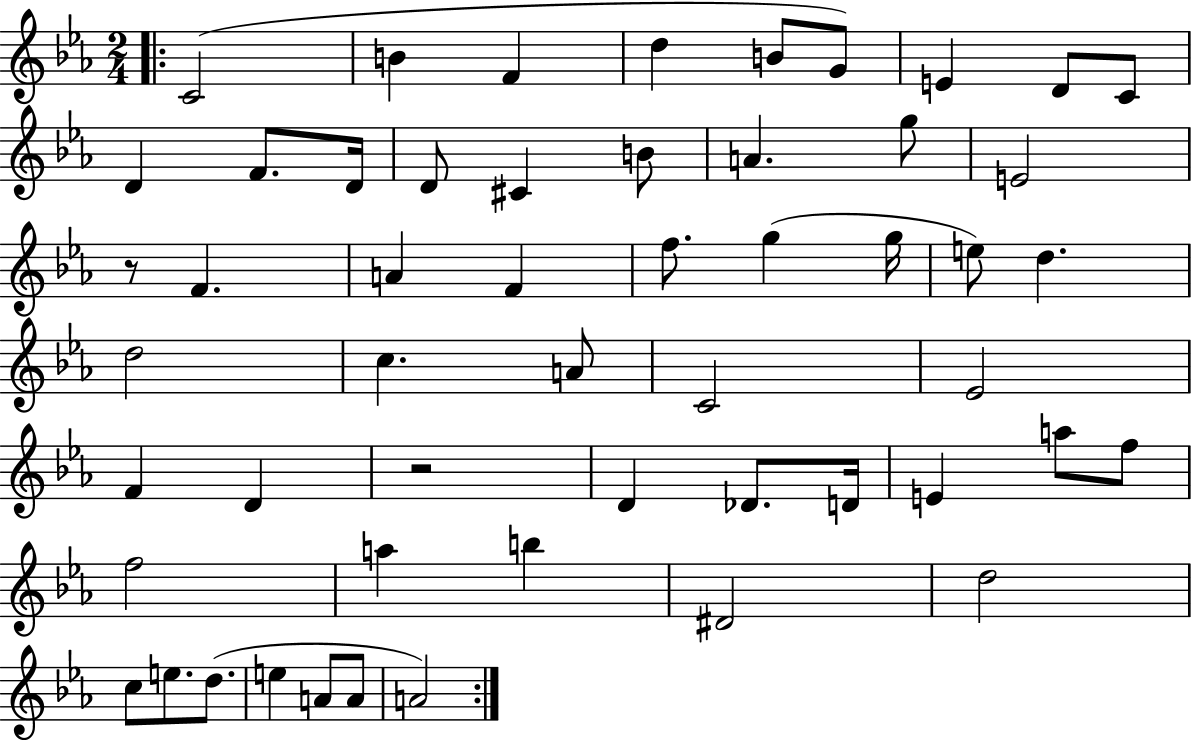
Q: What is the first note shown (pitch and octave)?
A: C4